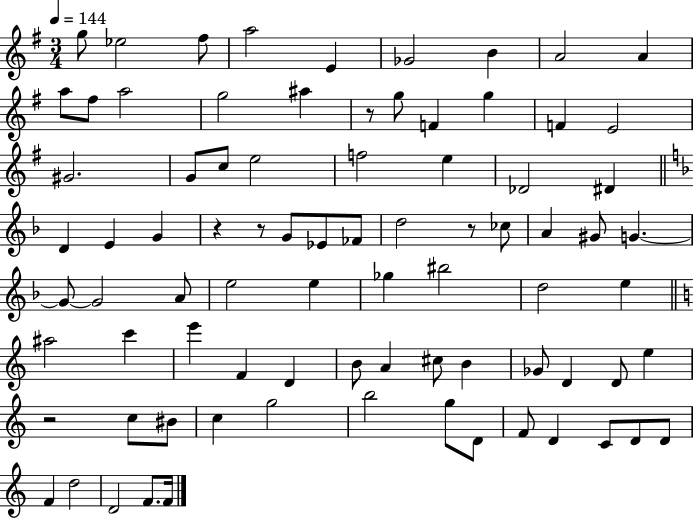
X:1
T:
M:3/4
L:1/8
Q:1/4=144
K:G
g _e4 f | a4 E2 | _G4 B2 | A4 A2 |
a f a4 | g4 ^a2 | z g =F2 g2 | =F2 E4 |
^G6 | G c e4 | =f4 e2 | _D4 ^D2 ||
K:F
D2 E2 G2 | z2 z G _E _F | d4 z _c | A2 ^G =G3- |
G- G4 A | e4 e2 | _g2 ^b4 | d4 e2 ||
K:Am
^a4 c'2 | e'2 F2 D2 | B A2 ^c B2 | _G D2 D e2 |
z4 c ^B | c2 g4 | b4 g D | F D2 C D D |
F2 d4 | D4 F3/2 F/2 |]